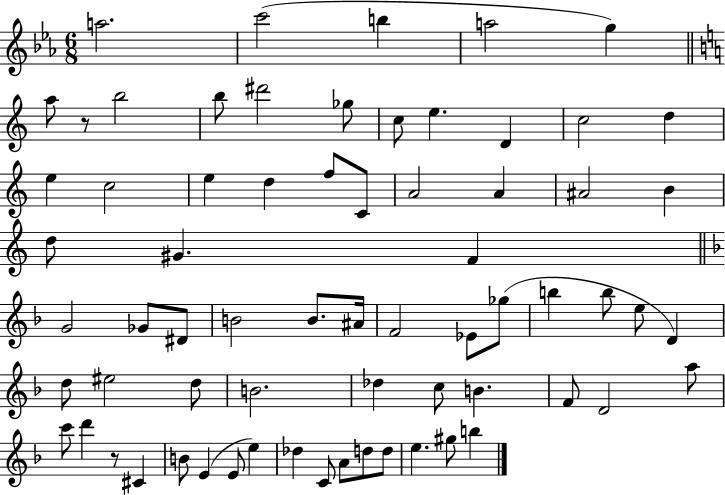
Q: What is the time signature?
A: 6/8